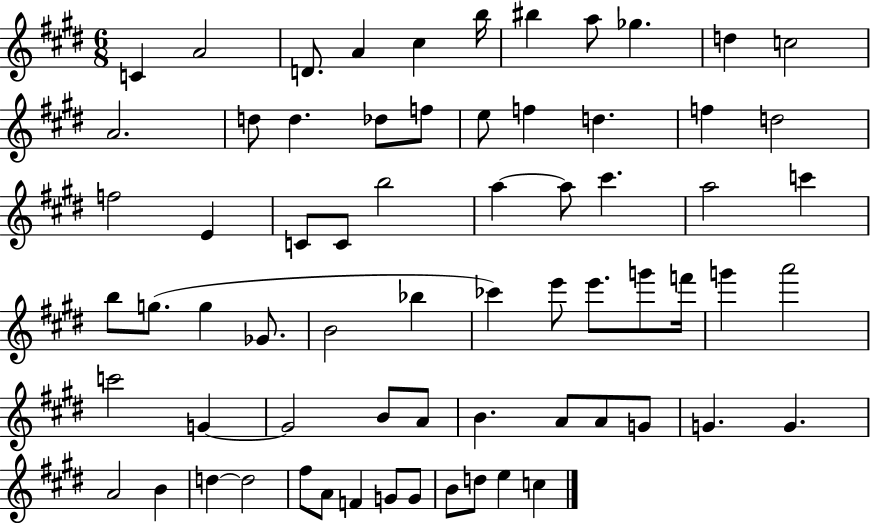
{
  \clef treble
  \numericTimeSignature
  \time 6/8
  \key e \major
  c'4 a'2 | d'8. a'4 cis''4 b''16 | bis''4 a''8 ges''4. | d''4 c''2 | \break a'2. | d''8 d''4. des''8 f''8 | e''8 f''4 d''4. | f''4 d''2 | \break f''2 e'4 | c'8 c'8 b''2 | a''4~ a''8 cis'''4. | a''2 c'''4 | \break b''8 g''8.( g''4 ges'8. | b'2 bes''4 | ces'''4) e'''8 e'''8. g'''8 f'''16 | g'''4 a'''2 | \break c'''2 g'4~ | g'2 b'8 a'8 | b'4. a'8 a'8 g'8 | g'4. g'4. | \break a'2 b'4 | d''4~ d''2 | fis''8 a'8 f'4 g'8 g'8 | b'8 d''8 e''4 c''4 | \break \bar "|."
}